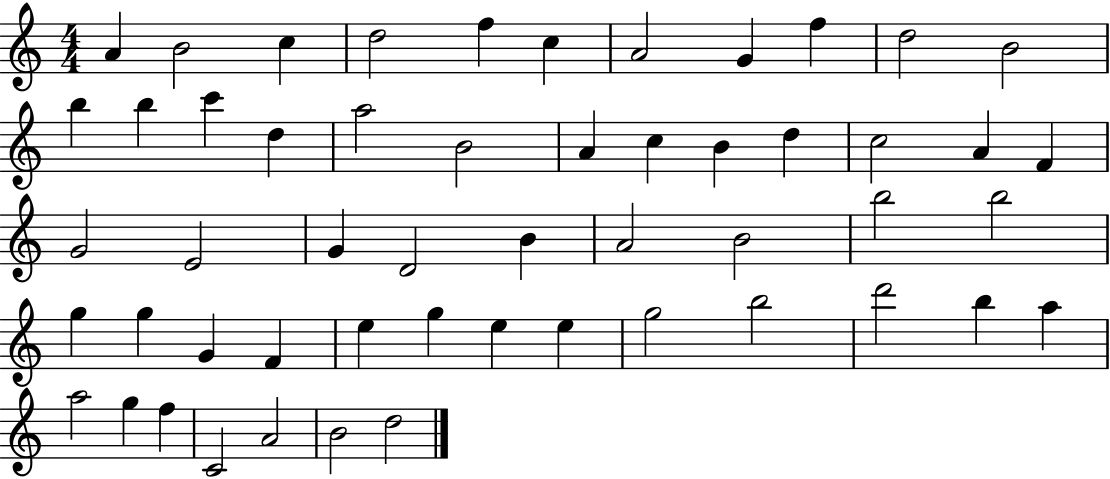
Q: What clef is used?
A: treble